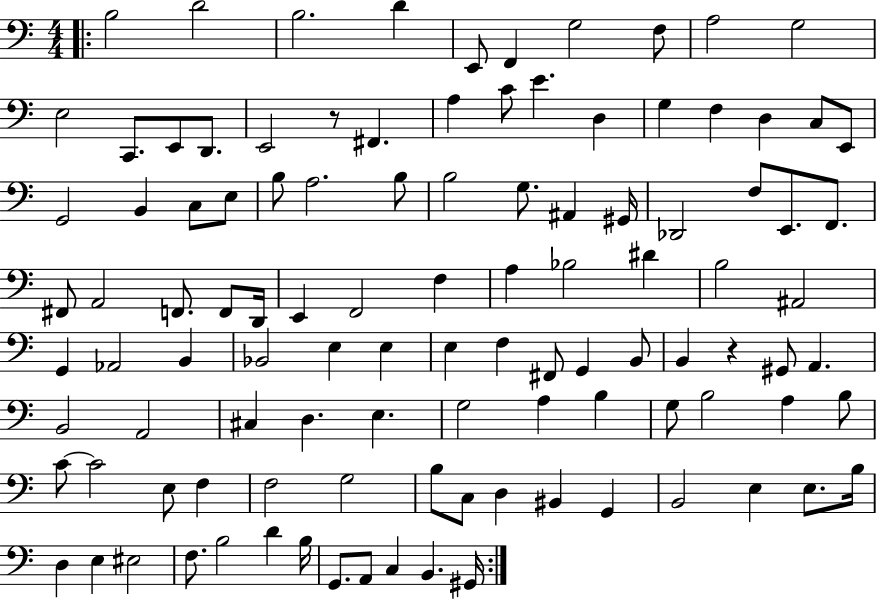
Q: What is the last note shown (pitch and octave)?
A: G#2